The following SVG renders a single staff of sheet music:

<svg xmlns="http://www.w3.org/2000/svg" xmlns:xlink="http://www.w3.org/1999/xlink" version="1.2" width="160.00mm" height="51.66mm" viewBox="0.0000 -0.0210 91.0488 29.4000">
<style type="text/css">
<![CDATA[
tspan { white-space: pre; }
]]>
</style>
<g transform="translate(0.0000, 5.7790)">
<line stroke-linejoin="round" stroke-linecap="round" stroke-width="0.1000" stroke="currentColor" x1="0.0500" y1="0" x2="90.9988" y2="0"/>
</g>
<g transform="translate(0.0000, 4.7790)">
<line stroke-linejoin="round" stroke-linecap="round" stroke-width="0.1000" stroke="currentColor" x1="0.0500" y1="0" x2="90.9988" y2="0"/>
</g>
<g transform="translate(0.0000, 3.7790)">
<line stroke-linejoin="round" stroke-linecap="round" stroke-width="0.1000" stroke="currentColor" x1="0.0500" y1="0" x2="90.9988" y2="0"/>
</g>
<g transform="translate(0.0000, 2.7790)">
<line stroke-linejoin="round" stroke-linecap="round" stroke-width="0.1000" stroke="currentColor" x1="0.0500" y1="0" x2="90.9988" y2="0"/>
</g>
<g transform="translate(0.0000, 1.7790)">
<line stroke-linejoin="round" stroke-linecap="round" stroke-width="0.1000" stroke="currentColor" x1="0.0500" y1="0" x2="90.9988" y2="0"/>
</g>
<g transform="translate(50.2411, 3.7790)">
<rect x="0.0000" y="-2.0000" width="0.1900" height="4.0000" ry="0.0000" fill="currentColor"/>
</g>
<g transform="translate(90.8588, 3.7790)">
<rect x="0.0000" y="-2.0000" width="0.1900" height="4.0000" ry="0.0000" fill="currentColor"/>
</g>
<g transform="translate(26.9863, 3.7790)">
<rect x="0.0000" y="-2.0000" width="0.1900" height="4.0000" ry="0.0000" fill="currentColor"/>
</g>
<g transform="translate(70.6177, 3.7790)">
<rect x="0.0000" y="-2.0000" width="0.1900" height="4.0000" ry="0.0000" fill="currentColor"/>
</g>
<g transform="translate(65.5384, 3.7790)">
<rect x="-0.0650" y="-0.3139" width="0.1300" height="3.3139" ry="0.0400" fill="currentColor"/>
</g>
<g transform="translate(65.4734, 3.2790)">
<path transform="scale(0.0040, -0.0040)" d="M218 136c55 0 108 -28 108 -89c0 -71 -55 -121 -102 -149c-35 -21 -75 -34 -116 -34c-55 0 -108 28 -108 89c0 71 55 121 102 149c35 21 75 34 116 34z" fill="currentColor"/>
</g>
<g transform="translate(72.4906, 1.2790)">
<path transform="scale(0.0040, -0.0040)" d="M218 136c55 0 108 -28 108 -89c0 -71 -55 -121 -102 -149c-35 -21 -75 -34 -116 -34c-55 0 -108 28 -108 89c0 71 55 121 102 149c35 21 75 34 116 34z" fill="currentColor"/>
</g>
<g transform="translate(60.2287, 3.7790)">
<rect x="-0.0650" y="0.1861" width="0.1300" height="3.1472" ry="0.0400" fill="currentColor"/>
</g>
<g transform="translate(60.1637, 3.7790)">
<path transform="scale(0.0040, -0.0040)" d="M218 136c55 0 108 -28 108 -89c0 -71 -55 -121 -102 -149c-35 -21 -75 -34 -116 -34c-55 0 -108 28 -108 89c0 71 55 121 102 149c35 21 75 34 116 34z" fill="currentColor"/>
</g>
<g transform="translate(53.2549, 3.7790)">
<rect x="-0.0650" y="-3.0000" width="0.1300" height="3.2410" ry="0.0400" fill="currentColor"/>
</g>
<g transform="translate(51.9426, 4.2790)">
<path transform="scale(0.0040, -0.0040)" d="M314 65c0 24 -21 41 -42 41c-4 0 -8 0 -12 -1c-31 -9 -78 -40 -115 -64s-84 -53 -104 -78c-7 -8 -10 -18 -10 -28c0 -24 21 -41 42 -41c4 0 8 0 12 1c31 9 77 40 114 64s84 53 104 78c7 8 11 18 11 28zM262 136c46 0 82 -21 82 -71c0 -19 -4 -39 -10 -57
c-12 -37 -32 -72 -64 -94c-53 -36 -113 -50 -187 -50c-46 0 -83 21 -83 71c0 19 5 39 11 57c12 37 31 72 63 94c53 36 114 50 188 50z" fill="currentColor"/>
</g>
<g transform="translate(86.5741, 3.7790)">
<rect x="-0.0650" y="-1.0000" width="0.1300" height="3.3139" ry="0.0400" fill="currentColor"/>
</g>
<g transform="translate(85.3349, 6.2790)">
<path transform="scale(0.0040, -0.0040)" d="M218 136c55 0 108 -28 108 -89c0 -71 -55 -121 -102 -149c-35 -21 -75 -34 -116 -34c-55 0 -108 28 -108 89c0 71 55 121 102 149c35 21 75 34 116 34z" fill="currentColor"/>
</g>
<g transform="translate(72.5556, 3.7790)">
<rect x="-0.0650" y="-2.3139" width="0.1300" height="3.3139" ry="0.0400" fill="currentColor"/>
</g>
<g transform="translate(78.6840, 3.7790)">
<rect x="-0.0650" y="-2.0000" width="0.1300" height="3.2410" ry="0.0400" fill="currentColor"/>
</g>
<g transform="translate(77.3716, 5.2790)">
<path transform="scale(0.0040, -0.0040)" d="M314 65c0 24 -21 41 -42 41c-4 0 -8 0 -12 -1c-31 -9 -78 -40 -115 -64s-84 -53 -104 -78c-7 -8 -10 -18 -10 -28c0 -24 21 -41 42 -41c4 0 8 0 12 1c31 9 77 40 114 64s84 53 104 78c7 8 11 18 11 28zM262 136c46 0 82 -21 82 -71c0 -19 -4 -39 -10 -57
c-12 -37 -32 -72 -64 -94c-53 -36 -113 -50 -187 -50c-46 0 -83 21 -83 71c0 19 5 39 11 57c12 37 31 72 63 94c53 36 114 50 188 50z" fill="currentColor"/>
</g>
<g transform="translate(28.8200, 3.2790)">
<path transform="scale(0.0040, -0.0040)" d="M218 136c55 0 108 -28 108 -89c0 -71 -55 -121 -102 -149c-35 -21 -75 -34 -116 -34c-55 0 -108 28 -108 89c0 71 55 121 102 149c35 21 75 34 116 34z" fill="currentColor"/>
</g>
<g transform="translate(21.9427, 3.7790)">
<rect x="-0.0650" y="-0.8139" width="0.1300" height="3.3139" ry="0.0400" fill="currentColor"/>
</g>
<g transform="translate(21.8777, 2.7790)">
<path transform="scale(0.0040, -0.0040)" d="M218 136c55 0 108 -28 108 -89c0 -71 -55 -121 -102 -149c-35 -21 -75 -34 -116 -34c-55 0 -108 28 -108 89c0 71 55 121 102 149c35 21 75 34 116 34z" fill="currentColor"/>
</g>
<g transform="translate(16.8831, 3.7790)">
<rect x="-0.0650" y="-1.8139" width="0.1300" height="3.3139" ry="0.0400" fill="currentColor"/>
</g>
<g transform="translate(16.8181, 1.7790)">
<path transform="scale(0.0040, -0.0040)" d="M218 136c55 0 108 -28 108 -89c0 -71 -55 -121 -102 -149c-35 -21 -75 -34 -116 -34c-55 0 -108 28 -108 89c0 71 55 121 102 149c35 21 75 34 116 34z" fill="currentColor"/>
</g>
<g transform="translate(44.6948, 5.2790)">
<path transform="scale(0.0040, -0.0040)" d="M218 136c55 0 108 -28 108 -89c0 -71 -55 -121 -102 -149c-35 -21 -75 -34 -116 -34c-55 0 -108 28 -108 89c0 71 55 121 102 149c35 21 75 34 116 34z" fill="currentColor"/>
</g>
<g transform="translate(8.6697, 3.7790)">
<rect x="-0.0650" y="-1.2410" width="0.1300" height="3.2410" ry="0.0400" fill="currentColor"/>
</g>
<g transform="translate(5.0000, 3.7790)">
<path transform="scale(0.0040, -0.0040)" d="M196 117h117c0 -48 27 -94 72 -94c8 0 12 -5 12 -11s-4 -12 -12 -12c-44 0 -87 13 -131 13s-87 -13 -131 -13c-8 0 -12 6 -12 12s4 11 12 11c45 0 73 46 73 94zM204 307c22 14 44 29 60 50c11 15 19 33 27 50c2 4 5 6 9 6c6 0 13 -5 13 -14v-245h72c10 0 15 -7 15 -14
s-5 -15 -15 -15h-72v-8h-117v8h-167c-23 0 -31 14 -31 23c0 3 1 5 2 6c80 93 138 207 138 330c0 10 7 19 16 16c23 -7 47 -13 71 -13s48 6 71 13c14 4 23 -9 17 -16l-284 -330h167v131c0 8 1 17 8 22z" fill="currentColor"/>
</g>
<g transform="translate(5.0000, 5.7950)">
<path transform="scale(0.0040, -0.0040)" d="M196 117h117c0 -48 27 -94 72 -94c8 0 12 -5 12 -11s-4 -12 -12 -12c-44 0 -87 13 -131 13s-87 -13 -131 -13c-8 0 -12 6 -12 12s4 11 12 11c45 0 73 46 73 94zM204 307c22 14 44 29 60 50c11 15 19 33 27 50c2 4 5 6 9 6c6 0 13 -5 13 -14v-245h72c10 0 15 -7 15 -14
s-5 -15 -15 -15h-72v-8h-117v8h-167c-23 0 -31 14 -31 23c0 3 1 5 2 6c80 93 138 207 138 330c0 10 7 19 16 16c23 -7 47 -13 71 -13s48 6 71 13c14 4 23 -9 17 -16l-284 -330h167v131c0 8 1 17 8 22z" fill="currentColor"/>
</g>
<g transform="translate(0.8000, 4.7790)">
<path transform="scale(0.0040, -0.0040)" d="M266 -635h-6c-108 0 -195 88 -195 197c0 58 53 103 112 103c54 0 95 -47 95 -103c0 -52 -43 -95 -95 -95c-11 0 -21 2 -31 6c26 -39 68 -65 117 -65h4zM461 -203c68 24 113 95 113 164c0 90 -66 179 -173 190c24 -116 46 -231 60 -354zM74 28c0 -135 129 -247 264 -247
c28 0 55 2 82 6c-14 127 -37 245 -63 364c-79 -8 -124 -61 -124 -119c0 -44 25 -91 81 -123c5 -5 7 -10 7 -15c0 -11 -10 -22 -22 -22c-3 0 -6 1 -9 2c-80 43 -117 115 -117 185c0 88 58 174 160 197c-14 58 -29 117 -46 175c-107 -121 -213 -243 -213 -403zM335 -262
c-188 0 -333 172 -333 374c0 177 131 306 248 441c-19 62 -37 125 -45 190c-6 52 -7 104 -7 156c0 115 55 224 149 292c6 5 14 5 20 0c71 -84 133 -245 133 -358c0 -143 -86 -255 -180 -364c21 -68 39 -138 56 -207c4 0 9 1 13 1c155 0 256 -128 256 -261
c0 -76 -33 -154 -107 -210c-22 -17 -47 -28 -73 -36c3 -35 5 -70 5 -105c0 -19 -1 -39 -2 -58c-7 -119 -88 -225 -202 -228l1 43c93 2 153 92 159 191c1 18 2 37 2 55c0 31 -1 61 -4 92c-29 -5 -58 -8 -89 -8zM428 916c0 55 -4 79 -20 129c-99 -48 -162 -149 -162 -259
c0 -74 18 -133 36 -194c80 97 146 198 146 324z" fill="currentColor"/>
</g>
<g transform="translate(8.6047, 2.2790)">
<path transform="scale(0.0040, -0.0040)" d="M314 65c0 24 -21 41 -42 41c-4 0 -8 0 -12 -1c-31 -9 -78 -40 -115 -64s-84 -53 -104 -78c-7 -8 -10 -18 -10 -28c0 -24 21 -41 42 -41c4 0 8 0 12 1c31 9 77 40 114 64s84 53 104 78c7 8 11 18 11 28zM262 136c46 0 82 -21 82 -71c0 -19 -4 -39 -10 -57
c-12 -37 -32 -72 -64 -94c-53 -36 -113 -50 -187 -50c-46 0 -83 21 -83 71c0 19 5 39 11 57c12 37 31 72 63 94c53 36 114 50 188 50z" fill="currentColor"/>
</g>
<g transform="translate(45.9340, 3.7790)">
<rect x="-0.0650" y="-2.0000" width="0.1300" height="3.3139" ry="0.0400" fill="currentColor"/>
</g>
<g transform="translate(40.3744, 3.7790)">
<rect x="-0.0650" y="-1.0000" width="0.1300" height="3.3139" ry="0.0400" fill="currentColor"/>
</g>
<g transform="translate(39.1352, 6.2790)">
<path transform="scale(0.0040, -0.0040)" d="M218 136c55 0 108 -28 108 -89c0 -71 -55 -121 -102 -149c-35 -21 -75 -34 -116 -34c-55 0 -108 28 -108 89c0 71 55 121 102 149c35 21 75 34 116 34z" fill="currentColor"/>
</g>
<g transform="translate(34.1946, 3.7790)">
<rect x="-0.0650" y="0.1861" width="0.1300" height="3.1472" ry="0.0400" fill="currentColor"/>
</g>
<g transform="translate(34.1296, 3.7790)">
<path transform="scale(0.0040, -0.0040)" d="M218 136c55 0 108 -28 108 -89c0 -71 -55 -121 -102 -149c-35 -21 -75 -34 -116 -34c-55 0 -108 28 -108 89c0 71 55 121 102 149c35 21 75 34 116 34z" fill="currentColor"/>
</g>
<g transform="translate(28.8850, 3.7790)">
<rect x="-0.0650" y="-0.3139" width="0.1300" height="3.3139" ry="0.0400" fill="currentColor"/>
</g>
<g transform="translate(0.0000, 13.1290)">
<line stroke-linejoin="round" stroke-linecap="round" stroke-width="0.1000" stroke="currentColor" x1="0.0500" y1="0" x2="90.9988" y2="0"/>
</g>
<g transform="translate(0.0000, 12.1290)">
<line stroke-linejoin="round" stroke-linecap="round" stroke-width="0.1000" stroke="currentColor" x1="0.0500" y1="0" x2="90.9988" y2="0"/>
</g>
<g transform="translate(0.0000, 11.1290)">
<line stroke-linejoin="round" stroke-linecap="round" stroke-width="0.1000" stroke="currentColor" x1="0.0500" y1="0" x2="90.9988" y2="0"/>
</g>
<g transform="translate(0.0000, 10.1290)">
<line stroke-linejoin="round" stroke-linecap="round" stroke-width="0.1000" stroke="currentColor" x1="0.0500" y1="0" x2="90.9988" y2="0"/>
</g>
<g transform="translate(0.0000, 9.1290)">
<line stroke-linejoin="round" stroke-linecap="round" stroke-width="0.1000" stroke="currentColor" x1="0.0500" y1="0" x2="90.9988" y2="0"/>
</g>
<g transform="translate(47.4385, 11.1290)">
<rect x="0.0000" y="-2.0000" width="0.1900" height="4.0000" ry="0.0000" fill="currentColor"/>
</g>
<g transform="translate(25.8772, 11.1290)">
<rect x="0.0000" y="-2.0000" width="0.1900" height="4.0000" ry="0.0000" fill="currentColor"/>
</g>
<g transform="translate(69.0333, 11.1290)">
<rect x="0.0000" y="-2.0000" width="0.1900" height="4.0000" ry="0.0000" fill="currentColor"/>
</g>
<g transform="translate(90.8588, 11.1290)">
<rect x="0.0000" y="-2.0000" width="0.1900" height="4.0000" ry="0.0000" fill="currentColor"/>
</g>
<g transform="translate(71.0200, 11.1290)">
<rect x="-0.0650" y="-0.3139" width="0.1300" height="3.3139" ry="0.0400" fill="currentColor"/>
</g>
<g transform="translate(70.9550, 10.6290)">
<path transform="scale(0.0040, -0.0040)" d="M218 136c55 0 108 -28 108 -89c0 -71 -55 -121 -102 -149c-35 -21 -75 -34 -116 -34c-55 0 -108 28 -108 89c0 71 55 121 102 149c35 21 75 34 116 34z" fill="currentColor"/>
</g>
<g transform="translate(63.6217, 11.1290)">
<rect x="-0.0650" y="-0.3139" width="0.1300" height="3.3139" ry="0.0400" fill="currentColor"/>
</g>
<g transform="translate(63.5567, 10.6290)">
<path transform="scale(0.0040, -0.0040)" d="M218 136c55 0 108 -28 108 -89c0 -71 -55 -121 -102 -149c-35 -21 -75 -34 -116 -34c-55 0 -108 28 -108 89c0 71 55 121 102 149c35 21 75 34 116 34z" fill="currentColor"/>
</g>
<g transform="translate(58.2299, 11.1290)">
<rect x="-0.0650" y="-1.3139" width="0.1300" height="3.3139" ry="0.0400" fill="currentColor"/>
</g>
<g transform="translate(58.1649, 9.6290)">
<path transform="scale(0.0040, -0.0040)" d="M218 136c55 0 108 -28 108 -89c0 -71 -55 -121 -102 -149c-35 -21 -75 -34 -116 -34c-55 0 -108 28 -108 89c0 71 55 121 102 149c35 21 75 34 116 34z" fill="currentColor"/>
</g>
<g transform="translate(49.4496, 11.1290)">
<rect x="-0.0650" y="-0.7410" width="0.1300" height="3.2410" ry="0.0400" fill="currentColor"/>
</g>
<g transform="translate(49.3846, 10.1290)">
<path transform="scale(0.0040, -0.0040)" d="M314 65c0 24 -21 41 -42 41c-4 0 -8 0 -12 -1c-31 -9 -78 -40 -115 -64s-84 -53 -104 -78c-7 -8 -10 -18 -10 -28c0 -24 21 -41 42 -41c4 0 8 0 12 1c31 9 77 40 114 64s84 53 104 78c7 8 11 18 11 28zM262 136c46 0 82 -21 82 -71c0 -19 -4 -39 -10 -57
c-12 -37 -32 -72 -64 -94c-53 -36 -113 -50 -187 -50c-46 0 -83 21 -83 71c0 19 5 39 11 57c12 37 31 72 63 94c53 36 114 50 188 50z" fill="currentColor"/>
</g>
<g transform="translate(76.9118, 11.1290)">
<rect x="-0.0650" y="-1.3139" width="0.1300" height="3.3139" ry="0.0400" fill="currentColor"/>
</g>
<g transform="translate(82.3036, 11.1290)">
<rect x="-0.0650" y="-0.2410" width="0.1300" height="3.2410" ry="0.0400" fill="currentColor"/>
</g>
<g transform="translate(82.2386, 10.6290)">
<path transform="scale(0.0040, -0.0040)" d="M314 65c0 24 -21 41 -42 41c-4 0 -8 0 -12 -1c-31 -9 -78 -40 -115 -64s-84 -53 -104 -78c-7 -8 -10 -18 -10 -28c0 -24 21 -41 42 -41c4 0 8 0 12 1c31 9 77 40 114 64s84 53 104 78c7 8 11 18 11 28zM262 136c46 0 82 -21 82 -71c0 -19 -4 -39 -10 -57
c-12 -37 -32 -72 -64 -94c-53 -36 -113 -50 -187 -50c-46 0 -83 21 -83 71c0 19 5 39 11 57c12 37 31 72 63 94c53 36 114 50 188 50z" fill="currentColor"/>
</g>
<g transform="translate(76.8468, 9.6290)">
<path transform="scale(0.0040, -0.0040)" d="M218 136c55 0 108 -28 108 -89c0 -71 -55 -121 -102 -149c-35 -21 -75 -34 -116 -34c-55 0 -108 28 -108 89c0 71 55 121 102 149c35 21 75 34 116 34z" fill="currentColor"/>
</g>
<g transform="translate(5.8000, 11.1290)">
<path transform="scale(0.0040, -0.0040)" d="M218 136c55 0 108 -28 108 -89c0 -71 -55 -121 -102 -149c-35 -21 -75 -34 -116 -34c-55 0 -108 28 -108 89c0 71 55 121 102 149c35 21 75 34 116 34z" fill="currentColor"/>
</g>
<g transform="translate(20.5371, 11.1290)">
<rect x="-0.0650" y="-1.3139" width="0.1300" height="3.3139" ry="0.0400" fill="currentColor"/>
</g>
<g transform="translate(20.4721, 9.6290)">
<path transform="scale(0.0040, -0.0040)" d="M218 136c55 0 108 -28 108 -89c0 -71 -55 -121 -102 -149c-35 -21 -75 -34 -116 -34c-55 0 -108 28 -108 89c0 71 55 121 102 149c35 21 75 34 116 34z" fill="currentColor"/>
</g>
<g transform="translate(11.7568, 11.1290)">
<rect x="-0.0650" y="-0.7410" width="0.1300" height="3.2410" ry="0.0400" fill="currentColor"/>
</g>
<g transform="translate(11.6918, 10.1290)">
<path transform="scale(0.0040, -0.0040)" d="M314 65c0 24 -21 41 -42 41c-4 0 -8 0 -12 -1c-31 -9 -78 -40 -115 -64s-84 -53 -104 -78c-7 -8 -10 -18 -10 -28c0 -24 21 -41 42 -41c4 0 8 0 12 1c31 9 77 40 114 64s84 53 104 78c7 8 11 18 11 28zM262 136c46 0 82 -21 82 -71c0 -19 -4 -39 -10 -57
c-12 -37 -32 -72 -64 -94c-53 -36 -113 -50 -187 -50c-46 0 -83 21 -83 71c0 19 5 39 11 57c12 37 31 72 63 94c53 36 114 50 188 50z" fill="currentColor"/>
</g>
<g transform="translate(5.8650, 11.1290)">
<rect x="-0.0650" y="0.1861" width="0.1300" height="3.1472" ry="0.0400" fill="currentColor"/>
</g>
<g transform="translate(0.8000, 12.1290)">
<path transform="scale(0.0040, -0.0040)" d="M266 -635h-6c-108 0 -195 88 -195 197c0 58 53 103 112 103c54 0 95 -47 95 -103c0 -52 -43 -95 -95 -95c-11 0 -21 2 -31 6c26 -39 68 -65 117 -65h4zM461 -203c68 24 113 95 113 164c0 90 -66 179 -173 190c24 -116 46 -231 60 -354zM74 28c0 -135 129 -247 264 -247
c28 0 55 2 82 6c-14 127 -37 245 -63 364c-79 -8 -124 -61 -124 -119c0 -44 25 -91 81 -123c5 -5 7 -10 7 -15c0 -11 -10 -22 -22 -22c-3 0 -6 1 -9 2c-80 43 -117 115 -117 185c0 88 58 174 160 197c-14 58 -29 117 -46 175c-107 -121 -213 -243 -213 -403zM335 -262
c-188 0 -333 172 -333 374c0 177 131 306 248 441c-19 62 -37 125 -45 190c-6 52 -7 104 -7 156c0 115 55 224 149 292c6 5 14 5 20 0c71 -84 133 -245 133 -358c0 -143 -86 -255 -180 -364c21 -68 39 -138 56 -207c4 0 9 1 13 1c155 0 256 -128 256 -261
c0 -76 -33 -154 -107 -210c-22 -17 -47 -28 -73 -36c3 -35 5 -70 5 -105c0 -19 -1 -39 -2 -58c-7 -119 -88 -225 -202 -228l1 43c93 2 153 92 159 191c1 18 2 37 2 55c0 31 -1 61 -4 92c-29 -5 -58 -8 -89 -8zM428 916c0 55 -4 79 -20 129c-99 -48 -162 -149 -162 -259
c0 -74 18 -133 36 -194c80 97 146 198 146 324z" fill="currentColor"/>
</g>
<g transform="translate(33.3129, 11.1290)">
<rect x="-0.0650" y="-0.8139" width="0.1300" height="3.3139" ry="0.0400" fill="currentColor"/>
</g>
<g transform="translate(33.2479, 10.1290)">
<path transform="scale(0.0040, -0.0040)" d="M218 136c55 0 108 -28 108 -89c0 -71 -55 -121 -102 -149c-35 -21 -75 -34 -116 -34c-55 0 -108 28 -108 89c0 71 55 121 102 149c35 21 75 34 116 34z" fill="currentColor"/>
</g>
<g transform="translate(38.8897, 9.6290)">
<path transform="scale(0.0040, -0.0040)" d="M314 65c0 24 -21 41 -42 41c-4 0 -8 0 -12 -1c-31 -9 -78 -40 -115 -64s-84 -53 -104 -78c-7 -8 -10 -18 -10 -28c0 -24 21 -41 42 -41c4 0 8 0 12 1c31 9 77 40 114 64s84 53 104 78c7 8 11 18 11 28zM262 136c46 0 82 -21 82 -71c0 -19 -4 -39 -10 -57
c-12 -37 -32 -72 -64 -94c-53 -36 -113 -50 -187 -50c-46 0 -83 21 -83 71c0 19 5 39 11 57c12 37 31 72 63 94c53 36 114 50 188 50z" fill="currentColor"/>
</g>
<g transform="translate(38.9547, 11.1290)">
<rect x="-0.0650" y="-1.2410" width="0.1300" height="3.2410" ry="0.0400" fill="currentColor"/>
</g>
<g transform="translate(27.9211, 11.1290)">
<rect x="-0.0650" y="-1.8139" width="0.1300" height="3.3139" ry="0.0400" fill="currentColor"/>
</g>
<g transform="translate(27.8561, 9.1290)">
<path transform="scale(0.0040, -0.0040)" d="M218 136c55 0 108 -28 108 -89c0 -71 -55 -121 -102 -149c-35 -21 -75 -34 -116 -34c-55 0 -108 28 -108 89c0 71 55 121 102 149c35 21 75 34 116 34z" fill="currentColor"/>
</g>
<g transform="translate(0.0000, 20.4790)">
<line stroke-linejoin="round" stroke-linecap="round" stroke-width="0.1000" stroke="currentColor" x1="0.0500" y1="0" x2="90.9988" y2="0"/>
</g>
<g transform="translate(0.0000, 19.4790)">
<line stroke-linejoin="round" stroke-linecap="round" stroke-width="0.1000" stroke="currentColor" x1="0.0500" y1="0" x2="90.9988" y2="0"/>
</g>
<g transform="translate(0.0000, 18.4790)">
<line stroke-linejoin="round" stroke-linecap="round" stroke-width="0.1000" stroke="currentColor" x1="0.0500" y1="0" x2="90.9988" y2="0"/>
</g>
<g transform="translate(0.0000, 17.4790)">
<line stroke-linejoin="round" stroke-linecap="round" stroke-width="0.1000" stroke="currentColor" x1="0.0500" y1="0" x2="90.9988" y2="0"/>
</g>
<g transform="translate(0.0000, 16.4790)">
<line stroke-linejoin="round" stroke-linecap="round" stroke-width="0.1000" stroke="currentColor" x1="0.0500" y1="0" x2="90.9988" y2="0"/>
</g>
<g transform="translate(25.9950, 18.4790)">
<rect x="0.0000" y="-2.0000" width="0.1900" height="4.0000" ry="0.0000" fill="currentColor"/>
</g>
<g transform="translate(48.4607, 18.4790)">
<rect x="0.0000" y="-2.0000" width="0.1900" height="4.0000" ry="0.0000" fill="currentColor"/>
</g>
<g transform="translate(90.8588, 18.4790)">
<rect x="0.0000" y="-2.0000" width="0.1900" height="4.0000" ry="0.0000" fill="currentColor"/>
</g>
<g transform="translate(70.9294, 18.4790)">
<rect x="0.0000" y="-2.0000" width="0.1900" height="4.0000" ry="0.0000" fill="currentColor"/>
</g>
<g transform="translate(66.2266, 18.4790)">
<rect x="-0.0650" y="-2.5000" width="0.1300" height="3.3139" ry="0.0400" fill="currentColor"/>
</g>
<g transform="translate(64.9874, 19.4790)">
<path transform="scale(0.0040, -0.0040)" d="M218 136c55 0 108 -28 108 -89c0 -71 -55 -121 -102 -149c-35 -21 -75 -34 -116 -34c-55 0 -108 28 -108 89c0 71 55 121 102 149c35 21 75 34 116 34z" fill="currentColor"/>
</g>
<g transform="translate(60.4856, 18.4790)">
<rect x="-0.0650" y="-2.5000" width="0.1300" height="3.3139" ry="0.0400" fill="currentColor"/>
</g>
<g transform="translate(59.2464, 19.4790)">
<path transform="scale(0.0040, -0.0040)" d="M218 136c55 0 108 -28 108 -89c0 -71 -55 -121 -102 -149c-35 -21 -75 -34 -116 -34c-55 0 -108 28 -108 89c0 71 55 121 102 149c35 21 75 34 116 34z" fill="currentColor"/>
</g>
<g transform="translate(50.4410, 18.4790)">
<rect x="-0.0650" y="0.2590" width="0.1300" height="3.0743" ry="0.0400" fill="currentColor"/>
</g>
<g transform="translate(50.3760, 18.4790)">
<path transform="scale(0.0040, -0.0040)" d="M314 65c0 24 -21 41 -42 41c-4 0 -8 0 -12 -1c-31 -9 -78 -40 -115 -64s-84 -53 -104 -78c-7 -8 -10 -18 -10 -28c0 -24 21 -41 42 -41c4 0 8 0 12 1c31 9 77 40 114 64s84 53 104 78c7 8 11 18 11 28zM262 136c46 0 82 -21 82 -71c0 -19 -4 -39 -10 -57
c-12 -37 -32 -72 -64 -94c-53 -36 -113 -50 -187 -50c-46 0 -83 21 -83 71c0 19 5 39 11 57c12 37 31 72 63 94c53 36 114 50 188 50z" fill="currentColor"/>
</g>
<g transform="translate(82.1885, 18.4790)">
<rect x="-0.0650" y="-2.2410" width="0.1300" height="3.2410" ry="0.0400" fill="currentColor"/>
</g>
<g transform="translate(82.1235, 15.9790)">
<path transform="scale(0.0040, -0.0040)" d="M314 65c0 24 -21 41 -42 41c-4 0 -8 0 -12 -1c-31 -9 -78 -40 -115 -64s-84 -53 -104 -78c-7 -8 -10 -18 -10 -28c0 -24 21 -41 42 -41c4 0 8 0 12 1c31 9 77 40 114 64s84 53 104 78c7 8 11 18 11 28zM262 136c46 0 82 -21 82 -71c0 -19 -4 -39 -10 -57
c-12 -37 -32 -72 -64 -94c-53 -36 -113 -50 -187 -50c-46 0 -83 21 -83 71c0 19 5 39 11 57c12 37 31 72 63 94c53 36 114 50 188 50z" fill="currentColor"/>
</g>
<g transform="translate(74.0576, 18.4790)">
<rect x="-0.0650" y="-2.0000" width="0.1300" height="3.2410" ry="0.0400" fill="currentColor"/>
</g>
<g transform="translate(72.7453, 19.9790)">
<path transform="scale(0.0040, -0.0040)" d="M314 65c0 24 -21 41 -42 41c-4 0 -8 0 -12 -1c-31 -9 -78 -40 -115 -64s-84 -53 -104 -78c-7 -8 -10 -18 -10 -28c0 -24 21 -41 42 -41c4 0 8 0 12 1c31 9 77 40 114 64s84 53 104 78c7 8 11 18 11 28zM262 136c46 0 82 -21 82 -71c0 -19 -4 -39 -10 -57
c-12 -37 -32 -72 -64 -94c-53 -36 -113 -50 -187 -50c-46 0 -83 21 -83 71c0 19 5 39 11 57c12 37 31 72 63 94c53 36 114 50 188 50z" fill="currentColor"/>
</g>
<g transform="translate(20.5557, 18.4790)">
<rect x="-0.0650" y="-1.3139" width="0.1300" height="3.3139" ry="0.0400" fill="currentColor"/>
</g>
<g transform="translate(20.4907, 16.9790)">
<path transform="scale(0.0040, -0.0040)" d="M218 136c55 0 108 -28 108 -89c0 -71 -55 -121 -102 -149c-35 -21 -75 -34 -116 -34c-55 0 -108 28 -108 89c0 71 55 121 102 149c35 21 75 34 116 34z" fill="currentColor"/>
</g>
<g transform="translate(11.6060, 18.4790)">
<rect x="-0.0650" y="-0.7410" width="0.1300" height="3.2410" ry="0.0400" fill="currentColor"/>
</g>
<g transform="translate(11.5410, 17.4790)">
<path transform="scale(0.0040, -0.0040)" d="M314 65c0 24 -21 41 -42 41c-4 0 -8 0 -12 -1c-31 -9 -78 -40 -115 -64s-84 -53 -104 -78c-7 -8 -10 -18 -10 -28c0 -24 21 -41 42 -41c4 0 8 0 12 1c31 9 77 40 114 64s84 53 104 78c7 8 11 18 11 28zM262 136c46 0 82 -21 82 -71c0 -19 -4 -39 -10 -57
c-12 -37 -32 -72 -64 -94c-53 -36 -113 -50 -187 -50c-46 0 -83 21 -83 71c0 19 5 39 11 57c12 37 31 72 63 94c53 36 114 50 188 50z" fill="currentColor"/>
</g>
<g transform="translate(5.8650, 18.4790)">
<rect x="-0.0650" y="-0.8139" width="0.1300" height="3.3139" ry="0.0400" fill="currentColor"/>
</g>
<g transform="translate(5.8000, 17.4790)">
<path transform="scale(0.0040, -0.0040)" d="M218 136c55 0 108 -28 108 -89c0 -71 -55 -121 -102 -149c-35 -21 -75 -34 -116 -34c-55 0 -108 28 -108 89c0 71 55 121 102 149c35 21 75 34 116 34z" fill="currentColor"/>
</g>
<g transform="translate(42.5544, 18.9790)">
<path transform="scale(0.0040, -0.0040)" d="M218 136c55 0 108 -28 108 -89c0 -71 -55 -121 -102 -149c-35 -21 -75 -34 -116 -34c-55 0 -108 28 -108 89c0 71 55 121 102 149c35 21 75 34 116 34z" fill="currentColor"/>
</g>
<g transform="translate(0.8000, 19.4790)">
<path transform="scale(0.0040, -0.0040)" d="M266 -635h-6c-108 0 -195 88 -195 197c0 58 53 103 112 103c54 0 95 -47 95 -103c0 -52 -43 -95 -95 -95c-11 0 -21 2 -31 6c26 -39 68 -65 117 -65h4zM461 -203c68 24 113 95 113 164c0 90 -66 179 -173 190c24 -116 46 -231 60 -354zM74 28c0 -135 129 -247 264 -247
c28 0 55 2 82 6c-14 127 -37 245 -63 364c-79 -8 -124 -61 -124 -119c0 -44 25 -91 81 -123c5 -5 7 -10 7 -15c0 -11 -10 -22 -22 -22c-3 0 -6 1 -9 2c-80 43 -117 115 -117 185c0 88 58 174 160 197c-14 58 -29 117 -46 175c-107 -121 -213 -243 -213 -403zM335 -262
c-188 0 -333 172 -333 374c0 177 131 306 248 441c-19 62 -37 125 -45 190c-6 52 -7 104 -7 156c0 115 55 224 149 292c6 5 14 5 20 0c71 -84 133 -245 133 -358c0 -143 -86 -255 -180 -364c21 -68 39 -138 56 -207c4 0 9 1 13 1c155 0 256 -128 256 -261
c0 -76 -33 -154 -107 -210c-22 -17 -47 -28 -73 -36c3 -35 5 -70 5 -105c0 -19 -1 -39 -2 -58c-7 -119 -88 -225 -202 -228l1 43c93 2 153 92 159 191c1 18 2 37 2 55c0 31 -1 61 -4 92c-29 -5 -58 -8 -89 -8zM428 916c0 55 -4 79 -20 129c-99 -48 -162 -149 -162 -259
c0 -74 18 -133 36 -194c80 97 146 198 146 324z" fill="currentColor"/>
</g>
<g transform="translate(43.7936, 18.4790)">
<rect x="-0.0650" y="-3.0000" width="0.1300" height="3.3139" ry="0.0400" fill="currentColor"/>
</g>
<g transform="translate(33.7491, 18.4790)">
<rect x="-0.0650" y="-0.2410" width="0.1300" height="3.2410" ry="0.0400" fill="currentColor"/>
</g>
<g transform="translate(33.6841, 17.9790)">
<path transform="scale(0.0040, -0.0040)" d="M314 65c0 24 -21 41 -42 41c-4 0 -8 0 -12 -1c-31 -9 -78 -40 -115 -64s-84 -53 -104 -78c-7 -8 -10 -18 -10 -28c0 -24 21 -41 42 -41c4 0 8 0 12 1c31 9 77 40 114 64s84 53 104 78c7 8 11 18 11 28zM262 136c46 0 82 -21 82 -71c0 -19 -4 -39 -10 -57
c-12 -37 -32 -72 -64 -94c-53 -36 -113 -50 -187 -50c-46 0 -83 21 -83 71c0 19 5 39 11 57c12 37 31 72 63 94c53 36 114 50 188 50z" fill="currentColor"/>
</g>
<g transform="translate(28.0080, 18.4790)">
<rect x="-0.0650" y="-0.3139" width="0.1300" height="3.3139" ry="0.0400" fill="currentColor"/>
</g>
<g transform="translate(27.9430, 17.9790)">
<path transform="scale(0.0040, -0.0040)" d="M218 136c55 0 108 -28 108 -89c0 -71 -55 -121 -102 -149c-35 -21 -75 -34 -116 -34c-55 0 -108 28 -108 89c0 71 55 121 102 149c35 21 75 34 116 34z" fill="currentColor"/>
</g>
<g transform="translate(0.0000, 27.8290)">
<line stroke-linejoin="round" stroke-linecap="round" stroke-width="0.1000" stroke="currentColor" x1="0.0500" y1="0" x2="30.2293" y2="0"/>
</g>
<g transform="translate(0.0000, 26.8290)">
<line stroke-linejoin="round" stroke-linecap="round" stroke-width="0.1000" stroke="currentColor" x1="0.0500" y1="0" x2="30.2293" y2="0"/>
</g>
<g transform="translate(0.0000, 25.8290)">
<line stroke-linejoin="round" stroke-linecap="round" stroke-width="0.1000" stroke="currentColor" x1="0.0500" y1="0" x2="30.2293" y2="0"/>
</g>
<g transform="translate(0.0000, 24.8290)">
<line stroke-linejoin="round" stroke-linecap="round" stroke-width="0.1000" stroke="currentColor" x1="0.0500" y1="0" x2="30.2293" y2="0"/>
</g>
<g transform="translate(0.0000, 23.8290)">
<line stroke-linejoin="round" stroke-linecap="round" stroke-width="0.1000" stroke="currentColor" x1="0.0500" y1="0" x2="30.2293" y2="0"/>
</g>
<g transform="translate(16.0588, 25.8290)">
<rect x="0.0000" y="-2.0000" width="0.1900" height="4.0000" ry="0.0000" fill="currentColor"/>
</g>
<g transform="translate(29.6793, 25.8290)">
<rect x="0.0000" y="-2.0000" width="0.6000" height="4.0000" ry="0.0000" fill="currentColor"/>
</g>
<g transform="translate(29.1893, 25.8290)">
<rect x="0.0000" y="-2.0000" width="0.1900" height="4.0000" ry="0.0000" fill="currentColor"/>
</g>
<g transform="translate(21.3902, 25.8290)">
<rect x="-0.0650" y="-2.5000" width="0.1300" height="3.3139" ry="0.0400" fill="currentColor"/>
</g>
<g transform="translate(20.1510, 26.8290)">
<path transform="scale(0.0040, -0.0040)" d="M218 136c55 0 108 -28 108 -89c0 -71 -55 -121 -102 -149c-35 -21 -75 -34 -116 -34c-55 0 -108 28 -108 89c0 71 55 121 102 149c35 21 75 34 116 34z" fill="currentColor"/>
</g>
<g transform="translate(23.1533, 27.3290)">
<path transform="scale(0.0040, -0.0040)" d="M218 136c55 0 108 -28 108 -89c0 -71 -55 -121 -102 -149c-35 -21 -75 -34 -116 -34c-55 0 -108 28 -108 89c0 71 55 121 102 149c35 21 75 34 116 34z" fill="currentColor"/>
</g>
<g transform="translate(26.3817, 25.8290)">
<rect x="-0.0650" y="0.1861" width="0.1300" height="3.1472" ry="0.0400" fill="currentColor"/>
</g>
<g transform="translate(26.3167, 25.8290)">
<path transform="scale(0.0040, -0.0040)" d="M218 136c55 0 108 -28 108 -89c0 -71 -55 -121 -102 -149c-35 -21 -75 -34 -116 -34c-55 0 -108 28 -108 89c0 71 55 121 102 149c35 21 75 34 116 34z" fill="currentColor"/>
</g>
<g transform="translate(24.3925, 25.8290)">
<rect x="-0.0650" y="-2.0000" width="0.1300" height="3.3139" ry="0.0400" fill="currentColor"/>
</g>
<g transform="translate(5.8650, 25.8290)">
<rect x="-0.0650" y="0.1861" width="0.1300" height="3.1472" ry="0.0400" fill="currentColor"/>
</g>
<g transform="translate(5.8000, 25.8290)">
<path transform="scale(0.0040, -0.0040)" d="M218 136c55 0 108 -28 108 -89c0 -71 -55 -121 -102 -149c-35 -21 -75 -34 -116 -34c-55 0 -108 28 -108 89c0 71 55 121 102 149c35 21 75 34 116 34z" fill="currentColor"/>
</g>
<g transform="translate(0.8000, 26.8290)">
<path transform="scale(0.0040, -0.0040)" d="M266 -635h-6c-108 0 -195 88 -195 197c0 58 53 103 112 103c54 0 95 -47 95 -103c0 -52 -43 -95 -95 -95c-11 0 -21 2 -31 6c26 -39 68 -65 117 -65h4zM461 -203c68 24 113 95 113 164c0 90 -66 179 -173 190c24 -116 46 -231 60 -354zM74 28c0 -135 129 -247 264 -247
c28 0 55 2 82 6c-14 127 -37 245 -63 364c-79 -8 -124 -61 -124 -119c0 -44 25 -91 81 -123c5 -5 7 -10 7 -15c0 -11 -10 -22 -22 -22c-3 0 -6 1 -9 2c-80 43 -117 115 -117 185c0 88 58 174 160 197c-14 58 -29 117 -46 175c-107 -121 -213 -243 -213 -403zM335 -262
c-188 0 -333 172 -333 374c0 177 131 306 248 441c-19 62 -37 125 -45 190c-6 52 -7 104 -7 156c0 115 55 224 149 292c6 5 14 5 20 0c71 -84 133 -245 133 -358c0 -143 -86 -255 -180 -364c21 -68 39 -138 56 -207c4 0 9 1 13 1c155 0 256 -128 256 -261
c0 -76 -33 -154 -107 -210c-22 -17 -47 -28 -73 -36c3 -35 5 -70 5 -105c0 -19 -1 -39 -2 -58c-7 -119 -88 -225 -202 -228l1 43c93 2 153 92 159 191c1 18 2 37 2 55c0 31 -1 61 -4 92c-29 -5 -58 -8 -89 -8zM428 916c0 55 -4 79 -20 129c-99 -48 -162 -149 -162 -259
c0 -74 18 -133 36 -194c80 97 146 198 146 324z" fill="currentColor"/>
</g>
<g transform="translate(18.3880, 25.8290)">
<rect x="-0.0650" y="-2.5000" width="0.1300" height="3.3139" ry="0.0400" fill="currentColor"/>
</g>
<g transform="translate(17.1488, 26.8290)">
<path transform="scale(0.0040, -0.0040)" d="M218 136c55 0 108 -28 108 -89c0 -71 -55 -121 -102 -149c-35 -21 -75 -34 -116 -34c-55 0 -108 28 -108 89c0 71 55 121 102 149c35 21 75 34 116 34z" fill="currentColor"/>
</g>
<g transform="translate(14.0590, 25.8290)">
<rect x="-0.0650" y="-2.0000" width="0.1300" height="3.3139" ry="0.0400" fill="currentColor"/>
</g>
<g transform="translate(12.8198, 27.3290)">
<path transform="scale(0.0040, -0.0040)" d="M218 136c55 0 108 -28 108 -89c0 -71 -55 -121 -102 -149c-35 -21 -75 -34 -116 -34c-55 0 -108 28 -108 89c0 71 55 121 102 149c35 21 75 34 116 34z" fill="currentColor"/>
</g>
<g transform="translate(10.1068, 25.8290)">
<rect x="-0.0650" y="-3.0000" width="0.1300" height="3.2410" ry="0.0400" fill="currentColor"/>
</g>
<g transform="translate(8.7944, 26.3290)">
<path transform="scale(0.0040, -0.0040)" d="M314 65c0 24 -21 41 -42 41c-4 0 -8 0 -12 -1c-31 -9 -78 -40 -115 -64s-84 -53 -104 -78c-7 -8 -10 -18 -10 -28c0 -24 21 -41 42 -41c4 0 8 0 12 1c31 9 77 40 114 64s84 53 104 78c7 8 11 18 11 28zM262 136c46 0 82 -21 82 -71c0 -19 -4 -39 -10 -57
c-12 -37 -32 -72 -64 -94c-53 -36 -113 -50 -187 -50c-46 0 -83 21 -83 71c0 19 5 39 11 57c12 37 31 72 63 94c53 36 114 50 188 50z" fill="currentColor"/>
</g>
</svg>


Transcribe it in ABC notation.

X:1
T:
M:4/4
L:1/8
K:C
e4 f2 d2 | c2 B2 D2 F2 | A4 B2 c2 | g2 F4 D2 |
B2 d4 e2 | f2 d2 e4 | d4 e2 c2 | c2 e2 c4 |
d2 d4 e2 | c2 c4 A2 | B4 G2 G2 | F4 g4 |
B2 A4 F2 | G2 G2 F2 B2 |]